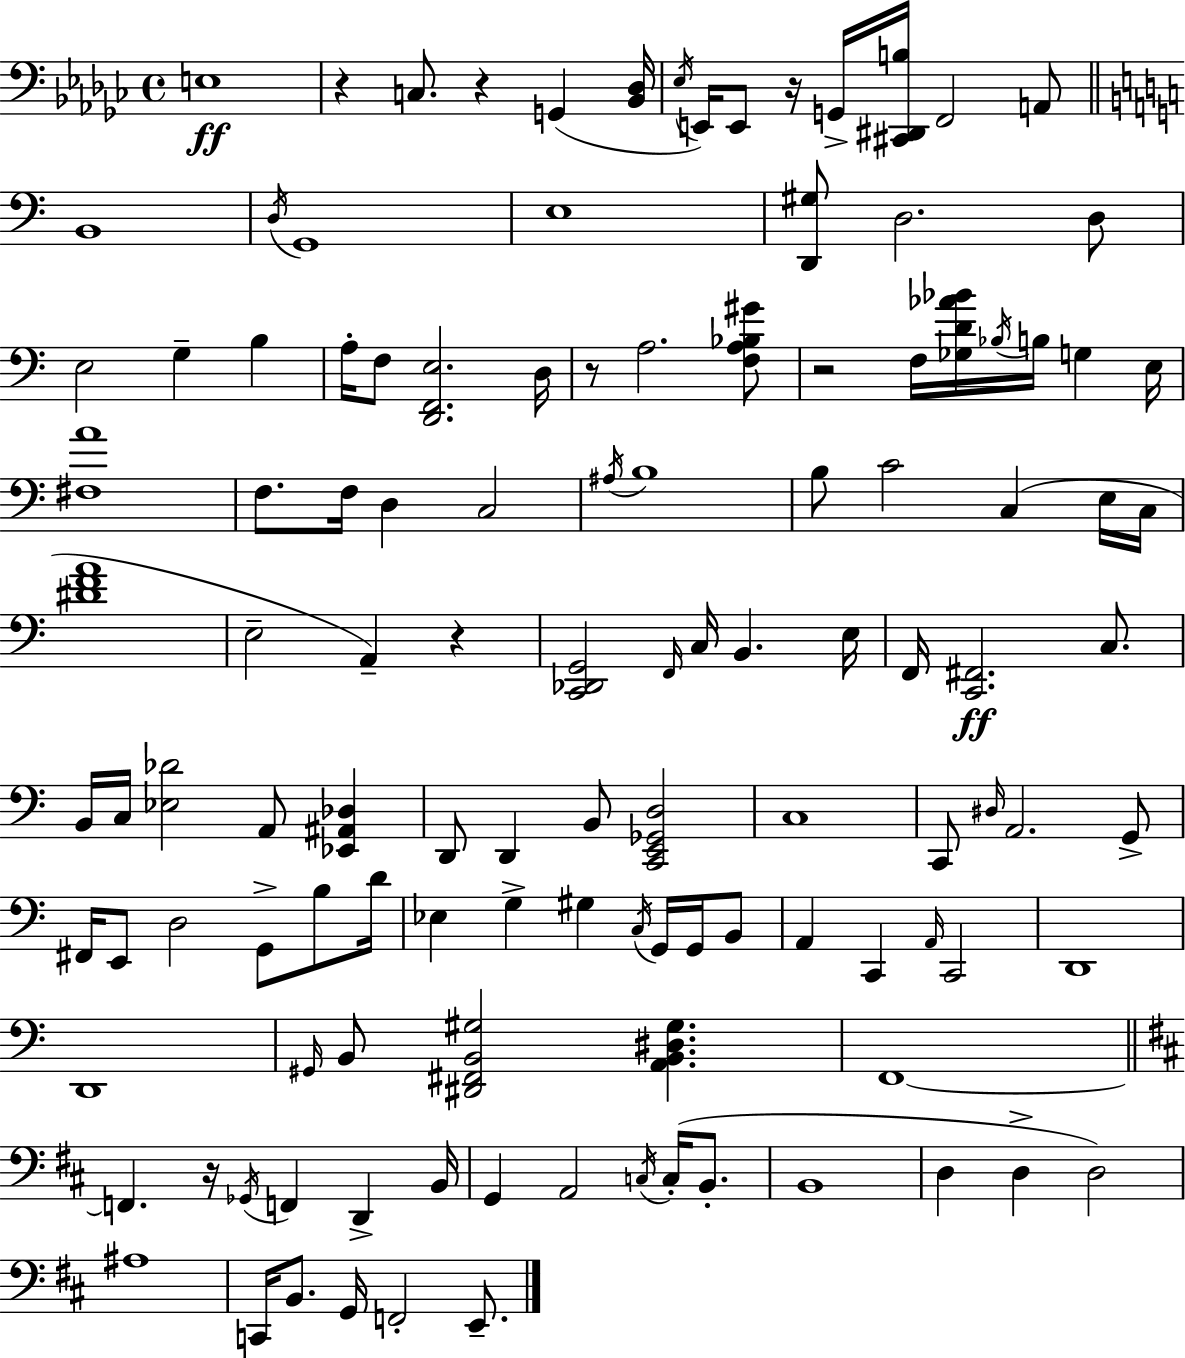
{
  \clef bass
  \time 4/4
  \defaultTimeSignature
  \key ees \minor
  e1\ff | r4 c8. r4 g,4( <bes, des>16 | \acciaccatura { ees16 }) e,16 e,8 r16 g,16-> <cis, dis, b>16 f,2 a,8 | \bar "||" \break \key a \minor b,1 | \acciaccatura { d16 } g,1 | e1 | <d, gis>8 d2. d8 | \break e2 g4-- b4 | a16-. f8 <d, f, e>2. d16 | r8 a2. <f a bes gis'>8 | r2 f16 <ges d' aes' bes'>16 \acciaccatura { bes16 } b16 g4 e16 | \break <fis a'>1 | f8. f16 d4 c2 | \acciaccatura { ais16 } b1 | b8 c'2 c4( e16 c16 | \break <dis' f' a'>1 | e2-- a,4--) r4 | <c, des, g,>2 \grace { f,16 } c16 b,4. e16 | f,16 <c, fis,>2.\ff c8. | \break b,16 c16 <ees des'>2 a,8 <ees, ais, des>4 | d,8 d,4 b,8 <c, e, ges, d>2 | c1 | c,8 \grace { dis16 } a,2. g,8-> | \break fis,16 e,8 d2 g,8-> b8 d'16 | ees4 g4-> gis4 \acciaccatura { c16 } g,16 g,16 b,8 | a,4 c,4 \grace { a,16 } c,2 | d,1 | \break d,1 | \grace { gis,16 } b,8 <dis, fis, b, gis>2 <a, b, dis gis>4. | f,1~ | \bar "||" \break \key d \major f,4. r16 \acciaccatura { ges,16 } f,4 d,4-> b,16 | g,4 a,2 \acciaccatura { c16 } c16-.( b,8.-. | b,1 | d4 d4-> d2) | \break ais1 | c,16 b,8. g,16 f,2-. e,8.-- | \bar "|."
}